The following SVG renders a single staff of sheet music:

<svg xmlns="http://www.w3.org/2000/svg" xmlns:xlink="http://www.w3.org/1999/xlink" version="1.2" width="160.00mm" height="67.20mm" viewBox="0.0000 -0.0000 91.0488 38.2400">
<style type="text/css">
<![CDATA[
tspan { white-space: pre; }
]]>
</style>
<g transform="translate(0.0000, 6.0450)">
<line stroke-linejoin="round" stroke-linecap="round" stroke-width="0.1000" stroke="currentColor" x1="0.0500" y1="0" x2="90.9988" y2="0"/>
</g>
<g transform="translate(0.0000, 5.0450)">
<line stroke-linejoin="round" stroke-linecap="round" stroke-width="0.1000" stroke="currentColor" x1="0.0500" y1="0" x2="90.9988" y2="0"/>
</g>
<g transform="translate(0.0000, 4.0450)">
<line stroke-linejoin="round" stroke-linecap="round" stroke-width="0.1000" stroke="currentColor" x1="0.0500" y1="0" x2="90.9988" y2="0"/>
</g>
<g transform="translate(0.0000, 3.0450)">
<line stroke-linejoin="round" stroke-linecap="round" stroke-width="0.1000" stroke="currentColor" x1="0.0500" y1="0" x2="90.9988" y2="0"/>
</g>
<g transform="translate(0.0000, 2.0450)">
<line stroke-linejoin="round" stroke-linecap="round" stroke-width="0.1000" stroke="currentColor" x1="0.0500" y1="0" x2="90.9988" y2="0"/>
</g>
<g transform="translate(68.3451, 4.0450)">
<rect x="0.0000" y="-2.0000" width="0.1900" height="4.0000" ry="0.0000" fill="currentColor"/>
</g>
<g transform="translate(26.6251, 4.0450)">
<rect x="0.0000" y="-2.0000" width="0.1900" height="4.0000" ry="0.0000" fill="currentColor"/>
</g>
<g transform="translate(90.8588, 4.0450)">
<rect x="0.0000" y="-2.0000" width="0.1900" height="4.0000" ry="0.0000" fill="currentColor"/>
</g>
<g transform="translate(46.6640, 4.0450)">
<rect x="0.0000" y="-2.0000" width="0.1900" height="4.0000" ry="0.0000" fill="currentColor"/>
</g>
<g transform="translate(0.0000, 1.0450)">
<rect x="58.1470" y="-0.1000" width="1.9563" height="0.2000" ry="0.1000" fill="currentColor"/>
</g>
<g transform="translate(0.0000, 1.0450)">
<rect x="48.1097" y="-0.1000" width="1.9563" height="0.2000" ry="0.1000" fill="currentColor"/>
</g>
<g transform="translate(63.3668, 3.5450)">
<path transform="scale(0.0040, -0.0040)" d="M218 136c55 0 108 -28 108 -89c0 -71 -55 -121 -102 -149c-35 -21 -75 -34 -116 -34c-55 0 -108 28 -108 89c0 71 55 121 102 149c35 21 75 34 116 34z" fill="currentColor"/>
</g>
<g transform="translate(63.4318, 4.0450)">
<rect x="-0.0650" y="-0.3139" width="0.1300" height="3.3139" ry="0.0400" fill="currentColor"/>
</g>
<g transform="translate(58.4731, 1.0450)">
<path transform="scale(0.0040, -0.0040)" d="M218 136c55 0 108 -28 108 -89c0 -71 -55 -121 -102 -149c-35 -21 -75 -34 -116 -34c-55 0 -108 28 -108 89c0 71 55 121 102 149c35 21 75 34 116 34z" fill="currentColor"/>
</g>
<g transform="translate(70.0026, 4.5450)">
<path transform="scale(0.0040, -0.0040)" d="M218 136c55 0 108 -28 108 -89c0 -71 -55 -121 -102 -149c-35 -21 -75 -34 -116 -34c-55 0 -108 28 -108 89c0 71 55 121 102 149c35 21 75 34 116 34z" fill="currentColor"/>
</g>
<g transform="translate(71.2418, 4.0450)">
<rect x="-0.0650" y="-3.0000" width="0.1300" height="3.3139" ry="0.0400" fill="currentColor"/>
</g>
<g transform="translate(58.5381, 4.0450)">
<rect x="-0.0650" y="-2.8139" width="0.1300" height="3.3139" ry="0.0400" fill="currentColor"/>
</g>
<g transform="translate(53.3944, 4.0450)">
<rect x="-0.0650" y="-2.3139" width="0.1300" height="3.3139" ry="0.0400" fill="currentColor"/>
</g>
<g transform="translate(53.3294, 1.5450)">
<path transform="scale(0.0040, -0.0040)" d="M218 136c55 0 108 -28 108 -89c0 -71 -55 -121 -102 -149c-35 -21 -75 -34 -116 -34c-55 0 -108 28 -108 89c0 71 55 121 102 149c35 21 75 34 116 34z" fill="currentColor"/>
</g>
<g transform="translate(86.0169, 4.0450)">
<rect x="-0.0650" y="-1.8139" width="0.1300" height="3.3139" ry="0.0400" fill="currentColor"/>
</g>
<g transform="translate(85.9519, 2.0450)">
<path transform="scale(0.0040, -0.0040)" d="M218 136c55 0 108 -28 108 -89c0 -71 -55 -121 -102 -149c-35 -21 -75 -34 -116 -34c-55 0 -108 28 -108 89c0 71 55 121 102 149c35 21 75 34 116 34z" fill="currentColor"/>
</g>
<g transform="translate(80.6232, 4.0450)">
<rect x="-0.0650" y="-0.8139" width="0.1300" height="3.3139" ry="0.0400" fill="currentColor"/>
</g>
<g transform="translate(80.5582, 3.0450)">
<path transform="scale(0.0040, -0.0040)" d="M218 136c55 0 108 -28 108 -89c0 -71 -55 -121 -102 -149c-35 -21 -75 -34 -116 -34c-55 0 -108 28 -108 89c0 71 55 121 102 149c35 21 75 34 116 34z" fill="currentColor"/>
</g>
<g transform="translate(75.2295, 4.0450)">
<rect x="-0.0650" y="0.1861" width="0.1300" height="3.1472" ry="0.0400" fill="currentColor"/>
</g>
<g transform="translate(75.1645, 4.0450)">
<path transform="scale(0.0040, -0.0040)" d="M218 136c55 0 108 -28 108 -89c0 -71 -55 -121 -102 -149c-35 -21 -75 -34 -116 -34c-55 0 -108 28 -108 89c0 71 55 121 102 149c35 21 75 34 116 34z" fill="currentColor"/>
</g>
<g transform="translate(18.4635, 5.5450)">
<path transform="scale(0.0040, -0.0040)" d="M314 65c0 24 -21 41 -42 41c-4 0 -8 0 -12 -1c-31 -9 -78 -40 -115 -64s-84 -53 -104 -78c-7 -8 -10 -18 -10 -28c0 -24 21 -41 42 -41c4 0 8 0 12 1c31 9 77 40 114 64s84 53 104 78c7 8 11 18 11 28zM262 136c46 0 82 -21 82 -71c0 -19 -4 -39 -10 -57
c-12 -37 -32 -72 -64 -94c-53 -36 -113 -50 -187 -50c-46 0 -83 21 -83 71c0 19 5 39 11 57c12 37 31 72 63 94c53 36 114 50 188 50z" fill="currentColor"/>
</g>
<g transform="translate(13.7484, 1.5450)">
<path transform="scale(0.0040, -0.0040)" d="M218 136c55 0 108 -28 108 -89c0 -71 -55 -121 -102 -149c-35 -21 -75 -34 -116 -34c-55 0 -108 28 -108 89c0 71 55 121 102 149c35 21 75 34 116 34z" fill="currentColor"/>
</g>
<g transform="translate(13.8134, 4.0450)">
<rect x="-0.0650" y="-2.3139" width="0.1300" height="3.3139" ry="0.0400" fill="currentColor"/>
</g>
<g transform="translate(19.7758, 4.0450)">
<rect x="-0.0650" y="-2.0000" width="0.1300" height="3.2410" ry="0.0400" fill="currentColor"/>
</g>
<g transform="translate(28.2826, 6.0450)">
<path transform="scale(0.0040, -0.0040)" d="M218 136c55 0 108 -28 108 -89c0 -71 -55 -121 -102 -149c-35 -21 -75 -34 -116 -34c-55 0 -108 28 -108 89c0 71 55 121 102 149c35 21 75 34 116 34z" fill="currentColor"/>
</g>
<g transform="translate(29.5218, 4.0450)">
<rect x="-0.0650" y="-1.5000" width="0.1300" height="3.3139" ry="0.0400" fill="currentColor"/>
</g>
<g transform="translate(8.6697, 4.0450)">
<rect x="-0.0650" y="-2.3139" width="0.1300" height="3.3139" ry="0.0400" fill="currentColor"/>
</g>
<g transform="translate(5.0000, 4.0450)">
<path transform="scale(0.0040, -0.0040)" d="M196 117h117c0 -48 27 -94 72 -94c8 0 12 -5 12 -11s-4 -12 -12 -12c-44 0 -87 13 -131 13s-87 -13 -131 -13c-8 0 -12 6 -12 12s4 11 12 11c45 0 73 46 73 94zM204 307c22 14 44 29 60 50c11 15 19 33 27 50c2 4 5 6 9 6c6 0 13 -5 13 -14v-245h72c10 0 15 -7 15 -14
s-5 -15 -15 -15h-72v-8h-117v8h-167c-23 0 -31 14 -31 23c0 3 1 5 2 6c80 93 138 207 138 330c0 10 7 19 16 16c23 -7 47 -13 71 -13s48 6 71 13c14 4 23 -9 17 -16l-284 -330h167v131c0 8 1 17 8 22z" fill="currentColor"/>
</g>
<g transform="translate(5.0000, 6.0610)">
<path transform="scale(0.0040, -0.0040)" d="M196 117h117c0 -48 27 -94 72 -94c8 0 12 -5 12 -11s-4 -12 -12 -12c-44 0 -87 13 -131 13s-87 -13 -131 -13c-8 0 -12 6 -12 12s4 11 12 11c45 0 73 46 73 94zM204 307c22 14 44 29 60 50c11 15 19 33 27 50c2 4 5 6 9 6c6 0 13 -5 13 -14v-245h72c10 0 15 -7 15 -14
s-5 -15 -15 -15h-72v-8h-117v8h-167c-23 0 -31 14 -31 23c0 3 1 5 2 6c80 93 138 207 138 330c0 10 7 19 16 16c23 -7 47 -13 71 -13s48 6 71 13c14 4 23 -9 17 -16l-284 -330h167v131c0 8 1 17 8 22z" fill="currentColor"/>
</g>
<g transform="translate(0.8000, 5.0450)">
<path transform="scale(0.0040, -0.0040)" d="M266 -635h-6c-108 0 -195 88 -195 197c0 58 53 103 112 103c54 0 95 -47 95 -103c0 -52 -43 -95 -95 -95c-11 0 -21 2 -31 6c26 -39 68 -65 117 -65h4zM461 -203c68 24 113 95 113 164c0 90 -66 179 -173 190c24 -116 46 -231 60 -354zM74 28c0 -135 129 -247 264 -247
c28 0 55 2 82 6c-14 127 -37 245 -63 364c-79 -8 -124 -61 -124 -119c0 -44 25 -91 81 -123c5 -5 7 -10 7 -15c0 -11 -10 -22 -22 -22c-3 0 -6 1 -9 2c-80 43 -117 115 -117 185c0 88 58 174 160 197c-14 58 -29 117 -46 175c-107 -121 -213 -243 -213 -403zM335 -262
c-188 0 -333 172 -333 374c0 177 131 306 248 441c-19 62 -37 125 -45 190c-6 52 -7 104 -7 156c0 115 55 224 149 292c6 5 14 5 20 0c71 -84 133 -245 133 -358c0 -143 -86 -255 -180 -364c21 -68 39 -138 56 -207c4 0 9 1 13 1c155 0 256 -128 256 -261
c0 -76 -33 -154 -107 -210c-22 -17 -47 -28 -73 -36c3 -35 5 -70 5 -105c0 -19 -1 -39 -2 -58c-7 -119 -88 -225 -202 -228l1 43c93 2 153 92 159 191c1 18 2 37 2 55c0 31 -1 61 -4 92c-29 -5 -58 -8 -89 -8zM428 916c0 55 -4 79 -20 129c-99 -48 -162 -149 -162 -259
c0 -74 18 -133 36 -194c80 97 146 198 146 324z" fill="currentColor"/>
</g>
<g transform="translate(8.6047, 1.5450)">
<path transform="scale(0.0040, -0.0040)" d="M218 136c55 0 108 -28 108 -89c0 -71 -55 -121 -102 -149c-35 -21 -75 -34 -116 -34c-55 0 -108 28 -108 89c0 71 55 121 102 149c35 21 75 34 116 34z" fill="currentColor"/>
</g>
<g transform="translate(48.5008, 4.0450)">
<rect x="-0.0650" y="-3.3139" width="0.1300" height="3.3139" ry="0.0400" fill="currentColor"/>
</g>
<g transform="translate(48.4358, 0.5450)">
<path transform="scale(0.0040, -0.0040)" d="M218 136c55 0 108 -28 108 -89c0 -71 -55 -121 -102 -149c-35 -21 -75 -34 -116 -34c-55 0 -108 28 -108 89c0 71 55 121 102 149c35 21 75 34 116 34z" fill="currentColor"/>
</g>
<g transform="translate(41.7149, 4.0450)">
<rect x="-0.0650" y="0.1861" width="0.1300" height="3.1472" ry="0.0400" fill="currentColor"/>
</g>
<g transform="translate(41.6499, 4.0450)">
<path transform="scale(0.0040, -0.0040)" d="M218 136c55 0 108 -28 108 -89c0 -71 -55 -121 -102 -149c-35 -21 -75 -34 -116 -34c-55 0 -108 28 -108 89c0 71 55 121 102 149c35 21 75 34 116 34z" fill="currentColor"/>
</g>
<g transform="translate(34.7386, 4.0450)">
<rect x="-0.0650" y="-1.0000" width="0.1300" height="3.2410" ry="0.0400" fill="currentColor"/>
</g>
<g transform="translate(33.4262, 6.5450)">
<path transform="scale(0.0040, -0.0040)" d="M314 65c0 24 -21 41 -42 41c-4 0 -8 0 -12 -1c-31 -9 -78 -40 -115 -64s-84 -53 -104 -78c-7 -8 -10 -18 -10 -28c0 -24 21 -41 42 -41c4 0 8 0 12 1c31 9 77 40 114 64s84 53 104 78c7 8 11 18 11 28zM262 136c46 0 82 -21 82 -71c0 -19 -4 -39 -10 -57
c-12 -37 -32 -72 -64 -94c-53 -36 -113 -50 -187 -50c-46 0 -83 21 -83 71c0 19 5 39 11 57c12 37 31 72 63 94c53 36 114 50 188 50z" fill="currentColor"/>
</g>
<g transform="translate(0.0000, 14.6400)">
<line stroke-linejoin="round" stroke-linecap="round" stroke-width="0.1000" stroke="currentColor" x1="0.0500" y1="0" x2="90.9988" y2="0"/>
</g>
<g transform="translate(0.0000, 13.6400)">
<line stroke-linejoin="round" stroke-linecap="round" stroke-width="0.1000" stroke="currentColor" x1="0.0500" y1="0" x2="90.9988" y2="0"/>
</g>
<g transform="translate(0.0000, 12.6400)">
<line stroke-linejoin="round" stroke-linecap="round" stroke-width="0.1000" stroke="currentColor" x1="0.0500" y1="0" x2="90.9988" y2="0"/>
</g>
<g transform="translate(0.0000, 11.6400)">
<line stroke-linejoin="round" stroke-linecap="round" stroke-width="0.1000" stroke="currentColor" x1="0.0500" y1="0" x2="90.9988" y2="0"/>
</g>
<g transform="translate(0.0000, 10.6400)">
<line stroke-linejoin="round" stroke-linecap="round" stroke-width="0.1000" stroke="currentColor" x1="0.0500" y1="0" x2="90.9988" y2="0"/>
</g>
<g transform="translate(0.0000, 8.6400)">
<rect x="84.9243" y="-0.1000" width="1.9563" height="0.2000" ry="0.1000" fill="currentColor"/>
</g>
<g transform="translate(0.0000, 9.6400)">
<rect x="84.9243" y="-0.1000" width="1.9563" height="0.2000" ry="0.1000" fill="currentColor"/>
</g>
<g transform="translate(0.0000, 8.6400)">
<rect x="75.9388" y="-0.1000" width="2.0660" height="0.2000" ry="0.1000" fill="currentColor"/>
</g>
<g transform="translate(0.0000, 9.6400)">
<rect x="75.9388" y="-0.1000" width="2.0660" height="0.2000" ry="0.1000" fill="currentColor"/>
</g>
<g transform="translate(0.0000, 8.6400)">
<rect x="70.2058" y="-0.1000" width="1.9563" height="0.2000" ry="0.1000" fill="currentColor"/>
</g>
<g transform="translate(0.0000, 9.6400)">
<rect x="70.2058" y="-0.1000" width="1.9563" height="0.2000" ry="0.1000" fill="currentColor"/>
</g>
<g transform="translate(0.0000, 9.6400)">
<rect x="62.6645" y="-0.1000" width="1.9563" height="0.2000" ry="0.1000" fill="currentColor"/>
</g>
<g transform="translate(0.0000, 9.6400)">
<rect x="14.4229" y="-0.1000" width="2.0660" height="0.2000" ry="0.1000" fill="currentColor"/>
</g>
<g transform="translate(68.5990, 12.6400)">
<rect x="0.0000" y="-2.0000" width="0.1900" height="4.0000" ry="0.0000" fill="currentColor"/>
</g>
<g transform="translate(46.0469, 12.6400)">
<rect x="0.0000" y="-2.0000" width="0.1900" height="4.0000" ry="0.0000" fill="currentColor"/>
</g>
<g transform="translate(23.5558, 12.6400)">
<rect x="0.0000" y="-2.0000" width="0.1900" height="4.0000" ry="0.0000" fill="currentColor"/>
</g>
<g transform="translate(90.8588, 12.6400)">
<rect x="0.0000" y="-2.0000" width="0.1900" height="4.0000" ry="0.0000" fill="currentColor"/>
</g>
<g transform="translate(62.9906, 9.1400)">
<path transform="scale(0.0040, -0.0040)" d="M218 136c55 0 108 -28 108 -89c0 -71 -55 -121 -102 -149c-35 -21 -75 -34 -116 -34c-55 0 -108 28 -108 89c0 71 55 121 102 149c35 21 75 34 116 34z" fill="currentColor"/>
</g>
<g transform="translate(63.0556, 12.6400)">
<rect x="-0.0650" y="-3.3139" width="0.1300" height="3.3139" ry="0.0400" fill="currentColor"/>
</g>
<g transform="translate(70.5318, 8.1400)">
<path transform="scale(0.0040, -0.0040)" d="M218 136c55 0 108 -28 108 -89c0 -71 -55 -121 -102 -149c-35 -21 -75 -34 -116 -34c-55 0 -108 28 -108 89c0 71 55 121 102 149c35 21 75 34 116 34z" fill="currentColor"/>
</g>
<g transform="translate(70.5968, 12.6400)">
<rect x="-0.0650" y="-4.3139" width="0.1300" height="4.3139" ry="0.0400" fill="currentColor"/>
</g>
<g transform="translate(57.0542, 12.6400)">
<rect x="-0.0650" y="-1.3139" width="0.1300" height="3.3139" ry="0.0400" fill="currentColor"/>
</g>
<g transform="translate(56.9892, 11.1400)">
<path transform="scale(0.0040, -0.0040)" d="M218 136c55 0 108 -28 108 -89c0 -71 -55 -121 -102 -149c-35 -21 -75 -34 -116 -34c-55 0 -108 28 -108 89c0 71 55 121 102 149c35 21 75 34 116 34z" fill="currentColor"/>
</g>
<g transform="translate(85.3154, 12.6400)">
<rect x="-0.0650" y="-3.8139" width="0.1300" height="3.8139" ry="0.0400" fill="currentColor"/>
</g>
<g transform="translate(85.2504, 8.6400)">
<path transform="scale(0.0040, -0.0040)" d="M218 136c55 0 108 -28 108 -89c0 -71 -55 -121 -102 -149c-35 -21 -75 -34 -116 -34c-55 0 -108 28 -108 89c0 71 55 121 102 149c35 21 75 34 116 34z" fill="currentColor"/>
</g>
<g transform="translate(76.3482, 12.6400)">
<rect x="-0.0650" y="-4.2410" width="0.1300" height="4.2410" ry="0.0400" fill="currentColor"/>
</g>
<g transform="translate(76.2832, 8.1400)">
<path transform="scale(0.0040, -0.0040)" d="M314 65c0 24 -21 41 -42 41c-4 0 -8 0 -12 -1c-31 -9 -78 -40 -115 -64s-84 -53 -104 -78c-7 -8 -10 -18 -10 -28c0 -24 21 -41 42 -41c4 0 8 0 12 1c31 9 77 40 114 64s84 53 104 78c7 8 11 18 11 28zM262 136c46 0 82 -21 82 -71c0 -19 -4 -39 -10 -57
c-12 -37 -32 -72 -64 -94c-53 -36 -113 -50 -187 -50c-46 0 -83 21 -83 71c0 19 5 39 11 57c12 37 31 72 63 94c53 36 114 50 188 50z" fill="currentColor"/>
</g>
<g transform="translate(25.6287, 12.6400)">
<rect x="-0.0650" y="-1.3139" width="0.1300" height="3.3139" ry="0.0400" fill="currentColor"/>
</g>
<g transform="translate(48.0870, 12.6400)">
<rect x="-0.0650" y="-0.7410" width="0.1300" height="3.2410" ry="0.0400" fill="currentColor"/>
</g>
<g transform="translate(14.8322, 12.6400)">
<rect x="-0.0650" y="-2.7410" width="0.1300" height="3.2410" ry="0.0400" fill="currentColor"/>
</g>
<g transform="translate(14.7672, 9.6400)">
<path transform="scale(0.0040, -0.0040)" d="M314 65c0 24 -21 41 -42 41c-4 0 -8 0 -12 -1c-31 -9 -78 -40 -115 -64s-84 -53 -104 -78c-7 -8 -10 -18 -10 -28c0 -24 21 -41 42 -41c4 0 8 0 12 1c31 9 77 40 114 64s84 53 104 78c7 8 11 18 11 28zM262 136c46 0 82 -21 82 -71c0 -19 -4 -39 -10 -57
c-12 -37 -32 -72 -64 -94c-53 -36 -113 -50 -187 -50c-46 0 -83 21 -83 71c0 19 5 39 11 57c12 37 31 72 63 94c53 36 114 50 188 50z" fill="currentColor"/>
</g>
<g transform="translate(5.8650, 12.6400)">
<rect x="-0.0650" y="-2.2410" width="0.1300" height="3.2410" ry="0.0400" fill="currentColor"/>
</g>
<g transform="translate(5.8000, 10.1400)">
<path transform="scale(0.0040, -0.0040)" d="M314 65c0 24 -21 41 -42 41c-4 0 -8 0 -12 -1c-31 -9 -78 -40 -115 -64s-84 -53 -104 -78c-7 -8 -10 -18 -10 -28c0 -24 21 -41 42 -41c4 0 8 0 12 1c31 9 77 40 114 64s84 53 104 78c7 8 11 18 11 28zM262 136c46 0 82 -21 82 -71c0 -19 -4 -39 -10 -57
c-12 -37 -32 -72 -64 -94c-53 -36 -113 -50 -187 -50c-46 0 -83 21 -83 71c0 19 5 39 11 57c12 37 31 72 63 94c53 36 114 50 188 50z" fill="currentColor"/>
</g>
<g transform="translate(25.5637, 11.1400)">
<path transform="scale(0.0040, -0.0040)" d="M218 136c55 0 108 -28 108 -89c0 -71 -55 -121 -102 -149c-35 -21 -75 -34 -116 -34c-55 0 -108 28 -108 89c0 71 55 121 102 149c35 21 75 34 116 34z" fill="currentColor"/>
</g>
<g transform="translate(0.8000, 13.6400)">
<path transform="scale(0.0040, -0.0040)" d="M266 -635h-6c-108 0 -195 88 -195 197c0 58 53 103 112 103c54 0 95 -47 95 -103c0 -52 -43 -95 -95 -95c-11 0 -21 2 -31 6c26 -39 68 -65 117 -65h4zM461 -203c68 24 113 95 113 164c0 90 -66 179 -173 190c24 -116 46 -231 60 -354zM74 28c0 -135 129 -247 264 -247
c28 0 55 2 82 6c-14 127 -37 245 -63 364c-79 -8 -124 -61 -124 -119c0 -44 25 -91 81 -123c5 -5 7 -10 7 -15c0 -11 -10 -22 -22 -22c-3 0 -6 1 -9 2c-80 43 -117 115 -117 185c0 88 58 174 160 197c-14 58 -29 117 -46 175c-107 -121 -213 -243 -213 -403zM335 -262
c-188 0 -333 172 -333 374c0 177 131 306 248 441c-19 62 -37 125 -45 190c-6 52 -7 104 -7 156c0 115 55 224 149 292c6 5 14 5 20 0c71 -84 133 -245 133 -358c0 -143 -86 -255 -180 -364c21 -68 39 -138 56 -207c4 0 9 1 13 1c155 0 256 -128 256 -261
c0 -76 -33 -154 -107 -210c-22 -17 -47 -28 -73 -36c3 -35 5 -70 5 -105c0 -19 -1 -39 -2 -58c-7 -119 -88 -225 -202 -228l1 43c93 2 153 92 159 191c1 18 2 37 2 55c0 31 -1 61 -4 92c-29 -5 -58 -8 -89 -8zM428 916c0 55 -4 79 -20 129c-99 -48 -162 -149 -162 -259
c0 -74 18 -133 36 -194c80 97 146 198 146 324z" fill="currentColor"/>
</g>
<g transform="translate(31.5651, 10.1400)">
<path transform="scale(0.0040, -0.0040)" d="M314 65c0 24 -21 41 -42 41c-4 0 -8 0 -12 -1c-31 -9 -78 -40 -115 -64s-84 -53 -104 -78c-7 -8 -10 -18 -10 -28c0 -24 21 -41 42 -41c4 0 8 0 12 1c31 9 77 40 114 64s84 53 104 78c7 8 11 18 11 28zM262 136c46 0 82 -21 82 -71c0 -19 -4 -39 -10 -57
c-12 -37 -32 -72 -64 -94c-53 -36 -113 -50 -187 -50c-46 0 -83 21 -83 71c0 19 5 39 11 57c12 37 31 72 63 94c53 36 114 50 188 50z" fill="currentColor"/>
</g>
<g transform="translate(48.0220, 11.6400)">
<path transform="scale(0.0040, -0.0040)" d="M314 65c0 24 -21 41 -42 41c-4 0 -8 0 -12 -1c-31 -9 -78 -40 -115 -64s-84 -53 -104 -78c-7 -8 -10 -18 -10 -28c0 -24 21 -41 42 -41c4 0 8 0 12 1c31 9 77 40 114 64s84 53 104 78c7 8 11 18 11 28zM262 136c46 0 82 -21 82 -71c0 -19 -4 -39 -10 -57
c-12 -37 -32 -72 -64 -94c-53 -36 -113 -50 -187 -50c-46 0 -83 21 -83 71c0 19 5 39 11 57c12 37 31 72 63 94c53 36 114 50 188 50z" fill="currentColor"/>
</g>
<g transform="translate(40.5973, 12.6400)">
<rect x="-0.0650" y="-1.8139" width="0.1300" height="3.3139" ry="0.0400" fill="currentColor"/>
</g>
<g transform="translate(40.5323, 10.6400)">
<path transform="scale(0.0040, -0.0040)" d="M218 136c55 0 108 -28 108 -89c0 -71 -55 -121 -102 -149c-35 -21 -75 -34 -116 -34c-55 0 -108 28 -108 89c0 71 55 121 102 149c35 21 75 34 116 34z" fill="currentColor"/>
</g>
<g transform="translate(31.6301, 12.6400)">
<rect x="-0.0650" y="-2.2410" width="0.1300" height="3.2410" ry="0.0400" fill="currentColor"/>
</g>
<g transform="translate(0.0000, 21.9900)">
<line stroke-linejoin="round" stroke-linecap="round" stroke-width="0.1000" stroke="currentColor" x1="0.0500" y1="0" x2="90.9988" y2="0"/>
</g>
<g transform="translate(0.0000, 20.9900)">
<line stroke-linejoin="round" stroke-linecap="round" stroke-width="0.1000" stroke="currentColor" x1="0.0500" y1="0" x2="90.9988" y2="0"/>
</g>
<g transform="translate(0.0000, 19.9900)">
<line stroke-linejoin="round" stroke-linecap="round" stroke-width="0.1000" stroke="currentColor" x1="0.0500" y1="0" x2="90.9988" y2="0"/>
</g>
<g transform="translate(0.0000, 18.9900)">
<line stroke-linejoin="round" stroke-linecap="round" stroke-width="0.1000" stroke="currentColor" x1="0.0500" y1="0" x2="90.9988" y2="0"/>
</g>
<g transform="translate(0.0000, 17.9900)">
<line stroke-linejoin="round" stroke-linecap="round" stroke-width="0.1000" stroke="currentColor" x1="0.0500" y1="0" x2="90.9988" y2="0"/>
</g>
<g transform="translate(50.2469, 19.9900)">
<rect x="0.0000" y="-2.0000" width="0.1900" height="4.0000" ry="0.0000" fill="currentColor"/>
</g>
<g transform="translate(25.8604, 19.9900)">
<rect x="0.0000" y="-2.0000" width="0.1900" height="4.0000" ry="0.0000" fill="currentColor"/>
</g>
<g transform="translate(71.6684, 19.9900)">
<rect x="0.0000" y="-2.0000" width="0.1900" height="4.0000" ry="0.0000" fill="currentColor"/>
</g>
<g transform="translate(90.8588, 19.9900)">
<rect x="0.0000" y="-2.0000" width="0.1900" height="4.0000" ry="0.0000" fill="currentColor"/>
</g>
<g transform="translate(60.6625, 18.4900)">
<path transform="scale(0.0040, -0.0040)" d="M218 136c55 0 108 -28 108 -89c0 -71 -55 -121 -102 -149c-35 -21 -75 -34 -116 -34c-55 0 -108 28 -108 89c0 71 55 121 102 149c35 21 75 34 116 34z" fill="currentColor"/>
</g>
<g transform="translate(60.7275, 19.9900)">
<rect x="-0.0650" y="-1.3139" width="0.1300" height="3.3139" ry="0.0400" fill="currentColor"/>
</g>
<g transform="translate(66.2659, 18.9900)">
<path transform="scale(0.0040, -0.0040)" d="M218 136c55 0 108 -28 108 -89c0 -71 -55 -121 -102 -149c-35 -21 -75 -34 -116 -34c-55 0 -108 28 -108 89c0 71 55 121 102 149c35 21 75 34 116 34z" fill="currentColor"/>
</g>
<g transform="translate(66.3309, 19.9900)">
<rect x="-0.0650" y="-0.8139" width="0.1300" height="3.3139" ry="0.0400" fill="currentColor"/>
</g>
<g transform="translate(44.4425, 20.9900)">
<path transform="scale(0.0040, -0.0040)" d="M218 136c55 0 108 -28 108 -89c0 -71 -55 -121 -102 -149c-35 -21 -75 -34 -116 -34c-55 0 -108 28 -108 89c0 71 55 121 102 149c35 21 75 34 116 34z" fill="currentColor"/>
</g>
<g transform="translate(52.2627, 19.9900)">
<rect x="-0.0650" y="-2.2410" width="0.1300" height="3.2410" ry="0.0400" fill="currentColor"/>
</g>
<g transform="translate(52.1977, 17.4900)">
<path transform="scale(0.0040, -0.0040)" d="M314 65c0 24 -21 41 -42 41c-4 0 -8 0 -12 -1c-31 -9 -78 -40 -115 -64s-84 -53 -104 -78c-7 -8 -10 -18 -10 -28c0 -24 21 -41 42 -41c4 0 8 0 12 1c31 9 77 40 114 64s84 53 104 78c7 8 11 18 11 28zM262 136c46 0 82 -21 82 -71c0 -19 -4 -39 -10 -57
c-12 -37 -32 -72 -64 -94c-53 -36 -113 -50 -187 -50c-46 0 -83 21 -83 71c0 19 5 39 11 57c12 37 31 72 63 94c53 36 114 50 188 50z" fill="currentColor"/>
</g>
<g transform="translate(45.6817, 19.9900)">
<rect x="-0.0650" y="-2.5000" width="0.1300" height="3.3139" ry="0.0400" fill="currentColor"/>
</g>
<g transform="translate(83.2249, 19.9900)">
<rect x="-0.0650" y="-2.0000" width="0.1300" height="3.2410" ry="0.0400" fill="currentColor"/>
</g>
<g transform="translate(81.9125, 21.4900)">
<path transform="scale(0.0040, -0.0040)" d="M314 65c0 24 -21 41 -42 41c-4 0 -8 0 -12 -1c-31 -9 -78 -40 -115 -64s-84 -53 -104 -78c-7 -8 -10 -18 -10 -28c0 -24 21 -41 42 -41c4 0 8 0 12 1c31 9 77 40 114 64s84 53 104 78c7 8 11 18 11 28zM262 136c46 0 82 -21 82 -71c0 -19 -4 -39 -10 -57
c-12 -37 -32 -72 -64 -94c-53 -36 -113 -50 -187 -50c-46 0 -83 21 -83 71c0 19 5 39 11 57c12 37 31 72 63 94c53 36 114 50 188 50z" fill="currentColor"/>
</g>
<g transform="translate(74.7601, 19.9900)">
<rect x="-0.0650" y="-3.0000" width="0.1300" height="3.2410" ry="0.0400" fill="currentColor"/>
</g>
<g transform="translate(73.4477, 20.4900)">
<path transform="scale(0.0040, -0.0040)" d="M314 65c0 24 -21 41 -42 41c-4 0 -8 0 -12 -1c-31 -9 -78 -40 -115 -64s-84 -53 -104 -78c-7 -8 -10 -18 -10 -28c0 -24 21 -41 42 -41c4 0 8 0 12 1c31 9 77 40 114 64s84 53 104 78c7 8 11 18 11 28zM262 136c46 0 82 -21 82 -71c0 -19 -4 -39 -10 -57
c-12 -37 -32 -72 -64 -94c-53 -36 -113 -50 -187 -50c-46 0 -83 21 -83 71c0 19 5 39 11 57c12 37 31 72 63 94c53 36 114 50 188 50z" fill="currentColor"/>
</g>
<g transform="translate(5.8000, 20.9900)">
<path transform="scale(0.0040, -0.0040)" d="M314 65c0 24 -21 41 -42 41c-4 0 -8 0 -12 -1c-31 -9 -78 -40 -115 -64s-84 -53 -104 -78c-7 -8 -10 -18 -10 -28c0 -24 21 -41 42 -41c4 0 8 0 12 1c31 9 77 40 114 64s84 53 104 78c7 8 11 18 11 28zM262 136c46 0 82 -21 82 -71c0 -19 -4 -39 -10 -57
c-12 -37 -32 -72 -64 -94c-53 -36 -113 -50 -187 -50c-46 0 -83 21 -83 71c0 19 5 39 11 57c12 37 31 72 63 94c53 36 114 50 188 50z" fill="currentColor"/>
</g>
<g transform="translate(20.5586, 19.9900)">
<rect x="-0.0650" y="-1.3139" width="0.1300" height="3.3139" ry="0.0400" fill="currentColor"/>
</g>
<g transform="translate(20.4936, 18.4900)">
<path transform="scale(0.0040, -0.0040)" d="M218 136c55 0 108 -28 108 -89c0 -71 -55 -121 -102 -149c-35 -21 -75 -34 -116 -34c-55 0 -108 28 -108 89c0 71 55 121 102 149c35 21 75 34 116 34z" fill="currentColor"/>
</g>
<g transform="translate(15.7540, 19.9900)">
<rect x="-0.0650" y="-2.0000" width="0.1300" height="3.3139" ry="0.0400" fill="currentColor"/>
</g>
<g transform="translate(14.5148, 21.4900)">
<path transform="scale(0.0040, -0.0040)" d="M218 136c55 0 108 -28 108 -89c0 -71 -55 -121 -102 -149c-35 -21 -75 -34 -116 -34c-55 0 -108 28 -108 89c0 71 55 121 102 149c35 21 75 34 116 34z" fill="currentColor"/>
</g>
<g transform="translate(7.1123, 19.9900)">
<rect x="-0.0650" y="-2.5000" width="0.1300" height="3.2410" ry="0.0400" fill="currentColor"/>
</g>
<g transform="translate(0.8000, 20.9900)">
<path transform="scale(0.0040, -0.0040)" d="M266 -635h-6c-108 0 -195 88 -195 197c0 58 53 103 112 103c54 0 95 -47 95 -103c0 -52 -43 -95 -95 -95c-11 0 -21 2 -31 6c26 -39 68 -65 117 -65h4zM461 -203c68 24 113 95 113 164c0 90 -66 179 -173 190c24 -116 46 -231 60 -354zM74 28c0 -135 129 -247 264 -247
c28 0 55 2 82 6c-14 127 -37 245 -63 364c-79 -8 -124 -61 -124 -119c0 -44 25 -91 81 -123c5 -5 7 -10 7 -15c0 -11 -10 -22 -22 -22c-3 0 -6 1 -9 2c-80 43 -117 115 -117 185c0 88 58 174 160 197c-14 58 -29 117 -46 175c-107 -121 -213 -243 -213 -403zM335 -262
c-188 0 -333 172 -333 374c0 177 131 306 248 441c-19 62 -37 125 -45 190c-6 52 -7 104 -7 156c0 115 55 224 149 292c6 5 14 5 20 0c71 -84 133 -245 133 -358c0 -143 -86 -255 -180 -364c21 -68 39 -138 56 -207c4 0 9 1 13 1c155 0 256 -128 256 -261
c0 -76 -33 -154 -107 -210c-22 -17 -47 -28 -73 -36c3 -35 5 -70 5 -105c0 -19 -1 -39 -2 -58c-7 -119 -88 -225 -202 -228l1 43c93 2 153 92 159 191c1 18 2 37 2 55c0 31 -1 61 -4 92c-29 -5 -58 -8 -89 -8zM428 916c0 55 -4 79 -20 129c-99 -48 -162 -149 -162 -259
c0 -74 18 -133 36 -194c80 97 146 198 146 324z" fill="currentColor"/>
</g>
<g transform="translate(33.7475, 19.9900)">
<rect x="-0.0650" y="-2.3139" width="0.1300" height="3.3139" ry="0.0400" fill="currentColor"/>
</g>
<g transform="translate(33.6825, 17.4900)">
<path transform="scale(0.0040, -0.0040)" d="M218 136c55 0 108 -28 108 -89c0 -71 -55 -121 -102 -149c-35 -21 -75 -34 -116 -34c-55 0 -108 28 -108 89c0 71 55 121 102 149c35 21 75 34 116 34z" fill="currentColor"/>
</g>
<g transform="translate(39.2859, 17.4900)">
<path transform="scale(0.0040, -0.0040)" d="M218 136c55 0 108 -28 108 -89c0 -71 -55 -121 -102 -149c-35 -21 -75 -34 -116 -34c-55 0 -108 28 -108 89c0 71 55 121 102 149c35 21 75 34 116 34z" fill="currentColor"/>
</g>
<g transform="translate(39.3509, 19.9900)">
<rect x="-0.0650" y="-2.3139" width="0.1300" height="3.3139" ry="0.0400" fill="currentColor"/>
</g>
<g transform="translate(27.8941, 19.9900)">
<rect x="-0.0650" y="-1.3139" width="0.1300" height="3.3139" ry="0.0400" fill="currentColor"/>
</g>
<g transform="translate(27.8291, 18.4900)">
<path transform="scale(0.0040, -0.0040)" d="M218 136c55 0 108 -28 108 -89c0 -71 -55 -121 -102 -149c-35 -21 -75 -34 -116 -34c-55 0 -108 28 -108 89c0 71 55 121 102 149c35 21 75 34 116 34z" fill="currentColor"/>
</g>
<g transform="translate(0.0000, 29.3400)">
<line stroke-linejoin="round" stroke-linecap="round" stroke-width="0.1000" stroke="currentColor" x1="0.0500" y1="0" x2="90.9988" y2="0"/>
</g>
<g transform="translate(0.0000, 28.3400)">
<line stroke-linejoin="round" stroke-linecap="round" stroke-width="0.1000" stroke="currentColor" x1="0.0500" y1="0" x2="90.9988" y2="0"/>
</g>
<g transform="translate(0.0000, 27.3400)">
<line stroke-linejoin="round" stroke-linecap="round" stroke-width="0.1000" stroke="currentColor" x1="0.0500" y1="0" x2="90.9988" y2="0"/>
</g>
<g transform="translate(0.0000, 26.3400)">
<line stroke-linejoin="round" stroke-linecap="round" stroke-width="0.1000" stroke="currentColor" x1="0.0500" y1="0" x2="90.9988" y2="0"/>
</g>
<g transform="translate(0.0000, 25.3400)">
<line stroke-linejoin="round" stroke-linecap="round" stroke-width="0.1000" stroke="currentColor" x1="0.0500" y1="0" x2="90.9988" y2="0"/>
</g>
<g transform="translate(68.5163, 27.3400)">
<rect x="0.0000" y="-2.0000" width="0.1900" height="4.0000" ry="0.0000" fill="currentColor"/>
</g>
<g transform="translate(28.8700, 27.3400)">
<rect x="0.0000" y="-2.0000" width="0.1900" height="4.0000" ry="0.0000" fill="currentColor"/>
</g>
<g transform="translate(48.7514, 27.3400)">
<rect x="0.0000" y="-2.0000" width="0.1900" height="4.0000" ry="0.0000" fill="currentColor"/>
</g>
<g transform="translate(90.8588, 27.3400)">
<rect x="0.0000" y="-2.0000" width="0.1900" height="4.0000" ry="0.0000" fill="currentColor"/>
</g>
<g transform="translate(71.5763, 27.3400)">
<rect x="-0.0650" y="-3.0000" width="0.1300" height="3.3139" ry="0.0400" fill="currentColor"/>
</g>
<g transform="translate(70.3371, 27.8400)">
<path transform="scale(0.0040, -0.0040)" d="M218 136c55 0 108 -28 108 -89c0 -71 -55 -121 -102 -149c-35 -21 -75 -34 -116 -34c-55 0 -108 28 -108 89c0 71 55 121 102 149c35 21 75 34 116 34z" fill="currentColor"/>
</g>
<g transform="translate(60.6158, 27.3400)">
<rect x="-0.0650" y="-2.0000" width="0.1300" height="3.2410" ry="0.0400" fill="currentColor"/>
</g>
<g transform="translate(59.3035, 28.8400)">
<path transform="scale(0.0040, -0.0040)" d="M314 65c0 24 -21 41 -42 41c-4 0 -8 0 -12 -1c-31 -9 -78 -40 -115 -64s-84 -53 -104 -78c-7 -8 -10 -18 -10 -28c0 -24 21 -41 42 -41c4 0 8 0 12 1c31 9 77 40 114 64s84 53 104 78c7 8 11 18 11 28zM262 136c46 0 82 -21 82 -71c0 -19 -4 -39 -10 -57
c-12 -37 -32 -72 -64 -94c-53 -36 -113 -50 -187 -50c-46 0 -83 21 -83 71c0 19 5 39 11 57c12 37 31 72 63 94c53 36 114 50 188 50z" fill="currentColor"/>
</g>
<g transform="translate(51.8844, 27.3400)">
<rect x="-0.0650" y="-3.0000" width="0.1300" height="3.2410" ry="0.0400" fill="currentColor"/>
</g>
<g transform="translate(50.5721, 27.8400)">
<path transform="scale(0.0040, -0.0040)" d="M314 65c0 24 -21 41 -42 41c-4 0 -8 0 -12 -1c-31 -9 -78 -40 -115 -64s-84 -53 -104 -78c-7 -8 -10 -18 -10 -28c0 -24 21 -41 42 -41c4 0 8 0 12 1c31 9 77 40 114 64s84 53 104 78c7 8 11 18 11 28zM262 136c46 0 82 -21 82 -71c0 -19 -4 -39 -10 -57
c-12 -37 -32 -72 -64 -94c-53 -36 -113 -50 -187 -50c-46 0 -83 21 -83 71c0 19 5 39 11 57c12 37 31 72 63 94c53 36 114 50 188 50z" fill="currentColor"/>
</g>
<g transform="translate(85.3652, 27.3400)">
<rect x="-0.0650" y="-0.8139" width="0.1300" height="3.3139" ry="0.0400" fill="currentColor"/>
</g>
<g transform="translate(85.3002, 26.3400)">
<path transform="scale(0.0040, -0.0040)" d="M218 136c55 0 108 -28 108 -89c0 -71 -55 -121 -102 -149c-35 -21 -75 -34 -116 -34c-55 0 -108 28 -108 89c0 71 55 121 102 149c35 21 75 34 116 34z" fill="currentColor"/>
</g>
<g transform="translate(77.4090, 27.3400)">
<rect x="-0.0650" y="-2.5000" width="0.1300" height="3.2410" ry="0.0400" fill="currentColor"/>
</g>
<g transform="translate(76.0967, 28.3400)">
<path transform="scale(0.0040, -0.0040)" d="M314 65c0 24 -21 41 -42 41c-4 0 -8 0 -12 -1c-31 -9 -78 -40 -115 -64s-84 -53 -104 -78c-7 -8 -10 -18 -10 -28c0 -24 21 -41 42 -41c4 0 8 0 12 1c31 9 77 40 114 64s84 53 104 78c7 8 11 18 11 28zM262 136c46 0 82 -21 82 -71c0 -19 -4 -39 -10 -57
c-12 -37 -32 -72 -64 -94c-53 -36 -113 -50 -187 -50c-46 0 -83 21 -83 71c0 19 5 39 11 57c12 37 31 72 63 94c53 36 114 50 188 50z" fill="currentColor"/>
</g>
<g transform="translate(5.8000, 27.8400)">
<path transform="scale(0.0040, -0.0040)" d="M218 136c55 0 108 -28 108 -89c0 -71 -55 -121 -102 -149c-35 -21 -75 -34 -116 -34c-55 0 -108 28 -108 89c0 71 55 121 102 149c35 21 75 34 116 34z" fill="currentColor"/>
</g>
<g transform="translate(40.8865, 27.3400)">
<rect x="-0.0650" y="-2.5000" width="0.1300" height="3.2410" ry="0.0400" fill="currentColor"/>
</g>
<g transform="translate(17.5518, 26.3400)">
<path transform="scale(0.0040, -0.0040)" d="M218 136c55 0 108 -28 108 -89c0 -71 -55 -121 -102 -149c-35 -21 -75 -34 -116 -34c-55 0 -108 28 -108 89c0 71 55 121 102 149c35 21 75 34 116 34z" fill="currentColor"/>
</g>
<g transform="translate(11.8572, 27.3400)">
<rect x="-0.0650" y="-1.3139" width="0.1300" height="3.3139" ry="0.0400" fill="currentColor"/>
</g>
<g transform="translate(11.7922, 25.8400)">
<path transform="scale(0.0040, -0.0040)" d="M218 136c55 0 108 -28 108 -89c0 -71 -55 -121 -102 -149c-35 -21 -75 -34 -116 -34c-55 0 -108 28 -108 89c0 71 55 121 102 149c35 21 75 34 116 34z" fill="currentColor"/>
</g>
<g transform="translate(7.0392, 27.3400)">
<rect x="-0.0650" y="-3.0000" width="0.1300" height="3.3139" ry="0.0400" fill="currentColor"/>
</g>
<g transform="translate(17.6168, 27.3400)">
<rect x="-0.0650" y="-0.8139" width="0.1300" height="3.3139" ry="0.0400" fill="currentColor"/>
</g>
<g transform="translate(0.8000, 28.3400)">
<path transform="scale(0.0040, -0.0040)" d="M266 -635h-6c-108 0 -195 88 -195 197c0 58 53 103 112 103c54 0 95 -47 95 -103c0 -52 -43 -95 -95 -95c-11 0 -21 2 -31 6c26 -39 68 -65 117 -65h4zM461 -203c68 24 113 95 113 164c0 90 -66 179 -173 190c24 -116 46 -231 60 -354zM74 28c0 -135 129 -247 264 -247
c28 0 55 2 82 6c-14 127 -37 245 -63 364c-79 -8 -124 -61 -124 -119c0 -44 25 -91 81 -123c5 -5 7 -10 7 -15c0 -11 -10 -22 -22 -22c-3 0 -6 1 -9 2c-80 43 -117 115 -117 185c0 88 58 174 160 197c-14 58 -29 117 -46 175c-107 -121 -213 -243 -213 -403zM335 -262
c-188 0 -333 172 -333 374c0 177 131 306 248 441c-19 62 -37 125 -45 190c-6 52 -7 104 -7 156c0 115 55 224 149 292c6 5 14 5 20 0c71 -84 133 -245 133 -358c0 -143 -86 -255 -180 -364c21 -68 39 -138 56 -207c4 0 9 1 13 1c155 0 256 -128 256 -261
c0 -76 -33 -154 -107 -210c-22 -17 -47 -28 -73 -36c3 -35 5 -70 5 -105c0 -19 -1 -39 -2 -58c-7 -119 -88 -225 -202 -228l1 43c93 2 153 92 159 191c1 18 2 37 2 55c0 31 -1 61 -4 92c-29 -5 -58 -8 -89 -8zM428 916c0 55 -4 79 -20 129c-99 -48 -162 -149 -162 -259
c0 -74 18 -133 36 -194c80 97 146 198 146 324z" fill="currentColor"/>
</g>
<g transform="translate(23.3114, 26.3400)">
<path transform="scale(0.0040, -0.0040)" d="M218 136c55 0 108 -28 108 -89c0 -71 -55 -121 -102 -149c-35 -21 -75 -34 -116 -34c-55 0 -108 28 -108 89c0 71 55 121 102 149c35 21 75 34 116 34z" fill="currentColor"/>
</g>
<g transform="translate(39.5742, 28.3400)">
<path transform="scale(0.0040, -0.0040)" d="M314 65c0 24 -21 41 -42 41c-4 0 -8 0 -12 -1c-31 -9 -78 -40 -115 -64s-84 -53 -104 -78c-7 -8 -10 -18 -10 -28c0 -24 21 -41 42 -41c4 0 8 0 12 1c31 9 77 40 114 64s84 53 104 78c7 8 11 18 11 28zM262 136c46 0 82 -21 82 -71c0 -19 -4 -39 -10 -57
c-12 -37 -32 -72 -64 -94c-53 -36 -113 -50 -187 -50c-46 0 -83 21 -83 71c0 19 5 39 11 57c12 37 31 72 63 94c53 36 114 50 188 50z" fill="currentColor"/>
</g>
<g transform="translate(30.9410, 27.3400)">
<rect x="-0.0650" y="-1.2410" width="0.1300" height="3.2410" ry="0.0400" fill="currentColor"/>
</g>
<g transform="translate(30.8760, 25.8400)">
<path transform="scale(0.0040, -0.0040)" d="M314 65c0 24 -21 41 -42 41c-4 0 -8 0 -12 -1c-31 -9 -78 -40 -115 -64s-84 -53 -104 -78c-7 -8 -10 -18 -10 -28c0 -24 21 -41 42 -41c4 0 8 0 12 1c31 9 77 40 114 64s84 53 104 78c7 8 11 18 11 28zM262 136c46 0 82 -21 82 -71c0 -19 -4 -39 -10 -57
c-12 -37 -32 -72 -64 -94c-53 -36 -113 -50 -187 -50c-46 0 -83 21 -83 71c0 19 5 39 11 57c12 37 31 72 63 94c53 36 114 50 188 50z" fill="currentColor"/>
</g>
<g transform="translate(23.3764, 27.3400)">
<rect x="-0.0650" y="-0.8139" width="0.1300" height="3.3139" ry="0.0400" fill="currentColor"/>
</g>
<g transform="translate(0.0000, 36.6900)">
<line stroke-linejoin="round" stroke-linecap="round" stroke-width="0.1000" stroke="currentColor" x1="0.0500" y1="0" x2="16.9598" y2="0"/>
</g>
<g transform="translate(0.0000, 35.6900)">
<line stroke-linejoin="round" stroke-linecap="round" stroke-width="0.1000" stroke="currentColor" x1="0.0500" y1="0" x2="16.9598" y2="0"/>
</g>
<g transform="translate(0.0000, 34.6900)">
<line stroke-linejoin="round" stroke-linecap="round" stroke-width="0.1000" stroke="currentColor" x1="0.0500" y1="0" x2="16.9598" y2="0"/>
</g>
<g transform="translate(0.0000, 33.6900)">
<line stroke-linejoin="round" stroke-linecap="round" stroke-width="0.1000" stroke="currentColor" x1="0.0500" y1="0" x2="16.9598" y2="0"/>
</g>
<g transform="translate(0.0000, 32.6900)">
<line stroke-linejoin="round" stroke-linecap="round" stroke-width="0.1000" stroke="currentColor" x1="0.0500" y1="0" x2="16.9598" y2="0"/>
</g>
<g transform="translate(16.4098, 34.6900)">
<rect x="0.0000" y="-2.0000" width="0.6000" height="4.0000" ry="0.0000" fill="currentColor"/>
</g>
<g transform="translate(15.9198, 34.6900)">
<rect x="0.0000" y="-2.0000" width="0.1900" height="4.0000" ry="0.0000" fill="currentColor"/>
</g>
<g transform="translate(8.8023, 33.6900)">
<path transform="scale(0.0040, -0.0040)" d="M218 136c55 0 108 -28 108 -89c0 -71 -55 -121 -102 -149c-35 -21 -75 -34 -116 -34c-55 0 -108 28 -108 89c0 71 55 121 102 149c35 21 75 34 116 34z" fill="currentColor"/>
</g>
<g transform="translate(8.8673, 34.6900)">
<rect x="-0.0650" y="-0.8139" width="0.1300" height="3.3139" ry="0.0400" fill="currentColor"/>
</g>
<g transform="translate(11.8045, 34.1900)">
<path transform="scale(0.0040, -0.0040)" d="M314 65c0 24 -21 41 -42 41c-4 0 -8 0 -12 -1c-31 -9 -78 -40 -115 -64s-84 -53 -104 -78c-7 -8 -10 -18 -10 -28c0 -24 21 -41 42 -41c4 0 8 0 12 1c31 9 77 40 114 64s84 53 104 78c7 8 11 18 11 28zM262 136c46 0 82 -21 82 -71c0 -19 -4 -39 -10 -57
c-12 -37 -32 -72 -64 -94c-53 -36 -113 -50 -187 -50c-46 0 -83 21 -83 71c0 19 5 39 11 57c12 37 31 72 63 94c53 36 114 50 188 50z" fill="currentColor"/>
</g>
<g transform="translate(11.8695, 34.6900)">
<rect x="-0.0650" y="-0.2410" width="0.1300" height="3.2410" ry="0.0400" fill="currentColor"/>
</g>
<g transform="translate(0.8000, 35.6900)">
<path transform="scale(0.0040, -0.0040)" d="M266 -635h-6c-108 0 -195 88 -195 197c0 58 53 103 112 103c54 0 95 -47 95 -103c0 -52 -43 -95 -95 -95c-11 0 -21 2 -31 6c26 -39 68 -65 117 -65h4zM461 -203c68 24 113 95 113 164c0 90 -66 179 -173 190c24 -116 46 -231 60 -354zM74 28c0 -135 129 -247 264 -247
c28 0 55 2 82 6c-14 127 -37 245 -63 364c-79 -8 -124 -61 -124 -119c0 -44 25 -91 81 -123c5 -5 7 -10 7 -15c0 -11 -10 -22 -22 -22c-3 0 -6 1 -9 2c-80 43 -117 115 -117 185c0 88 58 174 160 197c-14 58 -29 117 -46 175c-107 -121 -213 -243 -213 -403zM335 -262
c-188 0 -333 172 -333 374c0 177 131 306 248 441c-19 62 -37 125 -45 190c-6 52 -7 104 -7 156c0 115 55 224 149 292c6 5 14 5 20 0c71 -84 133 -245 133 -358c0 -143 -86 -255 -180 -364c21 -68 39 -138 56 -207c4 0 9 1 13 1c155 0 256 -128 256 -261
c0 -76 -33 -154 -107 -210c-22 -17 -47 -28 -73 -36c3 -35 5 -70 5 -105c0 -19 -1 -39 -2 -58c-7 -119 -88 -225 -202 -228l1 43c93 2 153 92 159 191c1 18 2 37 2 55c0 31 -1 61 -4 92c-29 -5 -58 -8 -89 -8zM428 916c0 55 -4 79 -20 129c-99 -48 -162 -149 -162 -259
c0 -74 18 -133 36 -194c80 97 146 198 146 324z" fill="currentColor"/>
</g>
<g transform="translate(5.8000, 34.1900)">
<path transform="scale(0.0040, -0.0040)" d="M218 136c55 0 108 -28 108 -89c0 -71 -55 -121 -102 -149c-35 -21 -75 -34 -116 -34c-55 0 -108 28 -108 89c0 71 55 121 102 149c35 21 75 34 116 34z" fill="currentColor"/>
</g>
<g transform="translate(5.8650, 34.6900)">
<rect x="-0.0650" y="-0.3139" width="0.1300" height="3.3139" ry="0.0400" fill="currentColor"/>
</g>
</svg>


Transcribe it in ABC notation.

X:1
T:
M:4/4
L:1/8
K:C
g2 g2 F4 | E2 D4 B2 | b2 g2 a2 c2 | A2 B2 d2 f2 |
g4 a4 | e2 g4 f2 | d4 e2 b2 | d'2 d'4 c'2 |
G4 F2 e2 | e2 g2 g2 G2 | g4 e2 d2 | A4 F4 |
A2 e2 d2 d2 | e4 G4 | A4 F4 | A2 G4 d2 |
c2 d2 c4 |]